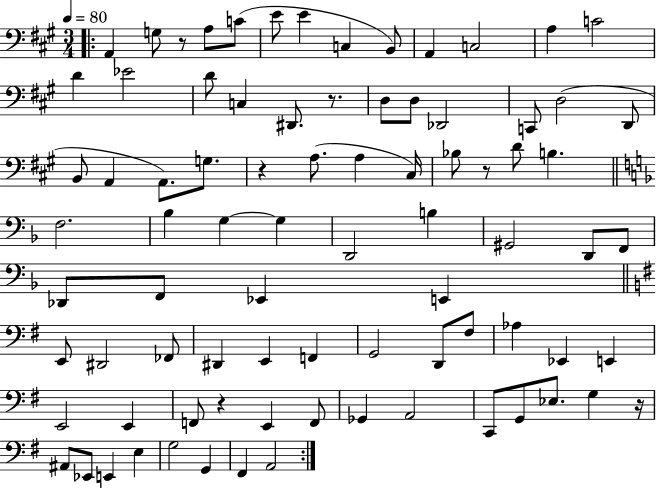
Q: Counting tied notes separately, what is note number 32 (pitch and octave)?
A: D4